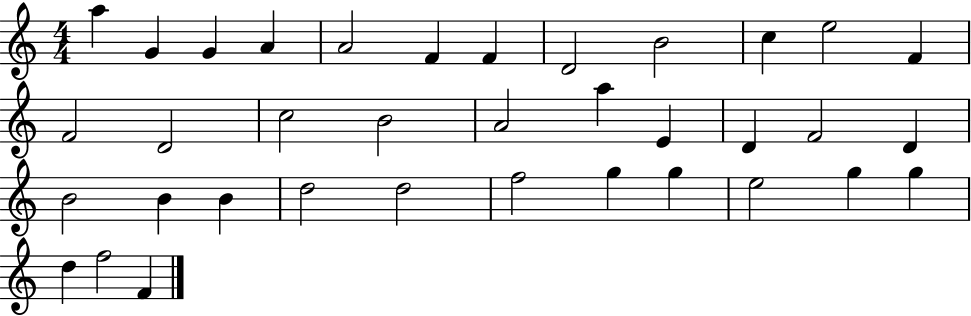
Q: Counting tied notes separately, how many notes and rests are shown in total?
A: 36